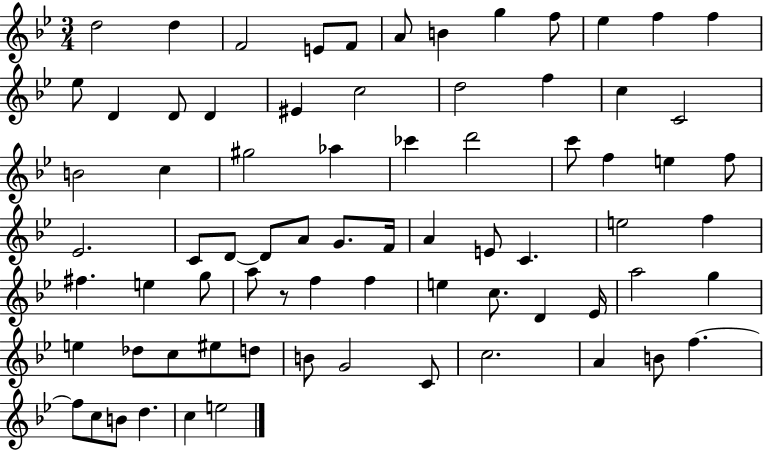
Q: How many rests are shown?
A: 1